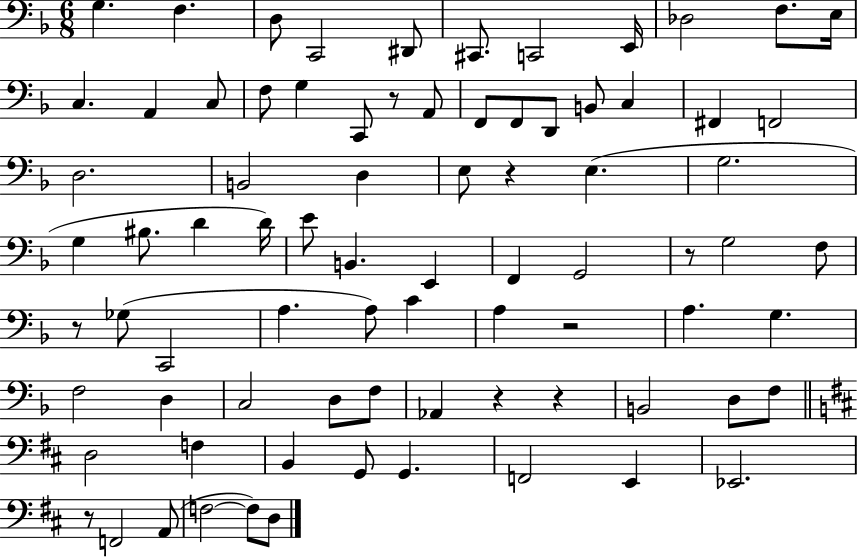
{
  \clef bass
  \numericTimeSignature
  \time 6/8
  \key f \major
  g4. f4. | d8 c,2 dis,8 | cis,8. c,2 e,16 | des2 f8. e16 | \break c4. a,4 c8 | f8 g4 c,8 r8 a,8 | f,8 f,8 d,8 b,8 c4 | fis,4 f,2 | \break d2. | b,2 d4 | e8 r4 e4.( | g2. | \break g4 bis8. d'4 d'16) | e'8 b,4. e,4 | f,4 g,2 | r8 g2 f8 | \break r8 ges8( c,2 | a4. a8) c'4 | a4 r2 | a4. g4. | \break f2 d4 | c2 d8 f8 | aes,4 r4 r4 | b,2 d8 f8 | \break \bar "||" \break \key d \major d2 f4 | b,4 g,8 g,4. | f,2 e,4 | ees,2. | \break r8 f,2 a,8( | f2~ f8) d8 | \bar "|."
}